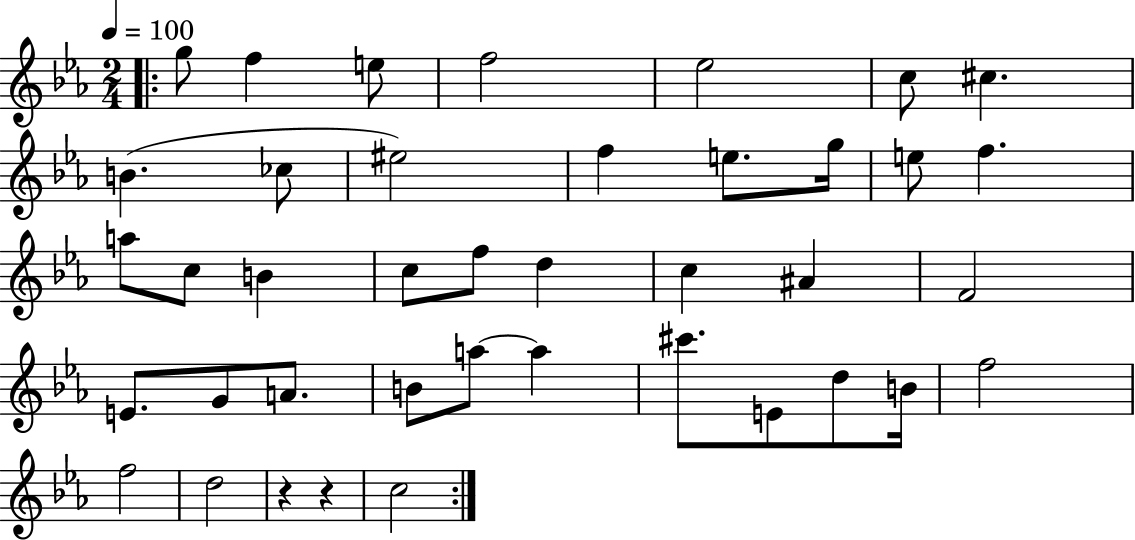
X:1
T:
M:2/4
L:1/8
Q:1/4=100
K:Eb
|: g f2 =e | f4 | e4 | c ^c3 |
(=B3 _c | ^e4) | f2 =e3/2 g/2 | =e f3 |
=a c =B2 | c f d2 | c2 ^A2 | F4 |
=E3/2 G =A3/2 | =B =a- =a2 | ^c'3/2 =E d =B/2 | f4 |
f4 | d4 | z2 z2 | c4 :|